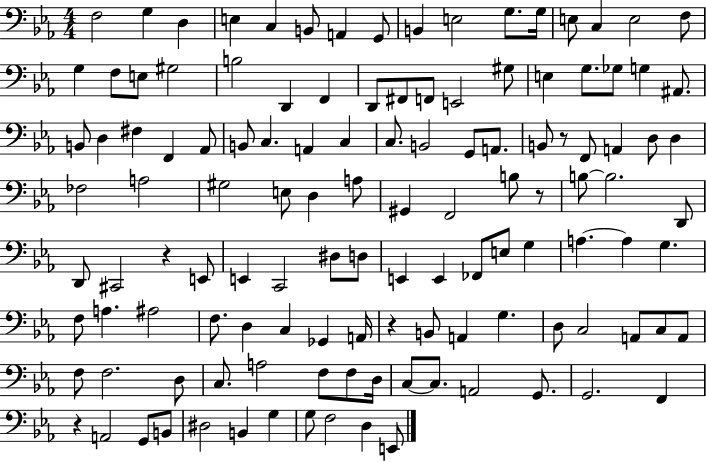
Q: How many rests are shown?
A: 5